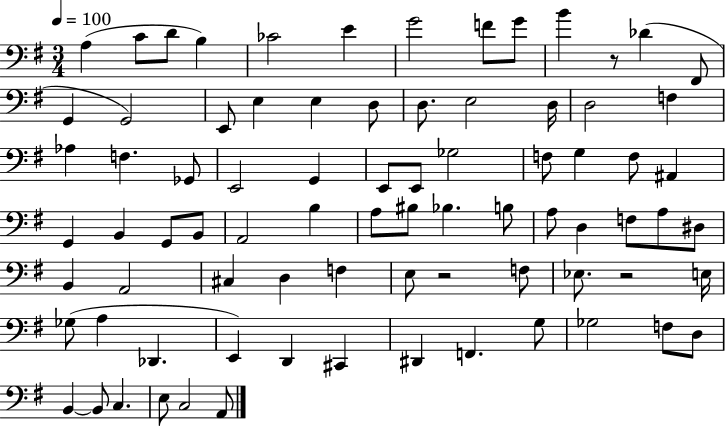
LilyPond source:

{
  \clef bass
  \numericTimeSignature
  \time 3/4
  \key g \major
  \tempo 4 = 100
  a4( c'8 d'8 b4) | ces'2 e'4 | g'2 f'8 g'8 | b'4 r8 des'4( fis,8 | \break g,4 g,2) | e,8 e4 e4 d8 | d8. e2 d16 | d2 f4 | \break aes4 f4. ges,8 | e,2 g,4 | e,8 e,8 ges2 | f8 g4 f8 ais,4 | \break g,4 b,4 g,8 b,8 | a,2 b4 | a8 bis8 bes4. b8 | a8 d4 f8 a8 dis8 | \break b,4 a,2 | cis4 d4 f4 | e8 r2 f8 | ees8. r2 e16 | \break ges8( a4 des,4. | e,4) d,4 cis,4 | dis,4 f,4. g8 | ges2 f8 d8 | \break b,4~ b,8 c4. | e8 c2 a,8 | \bar "|."
}